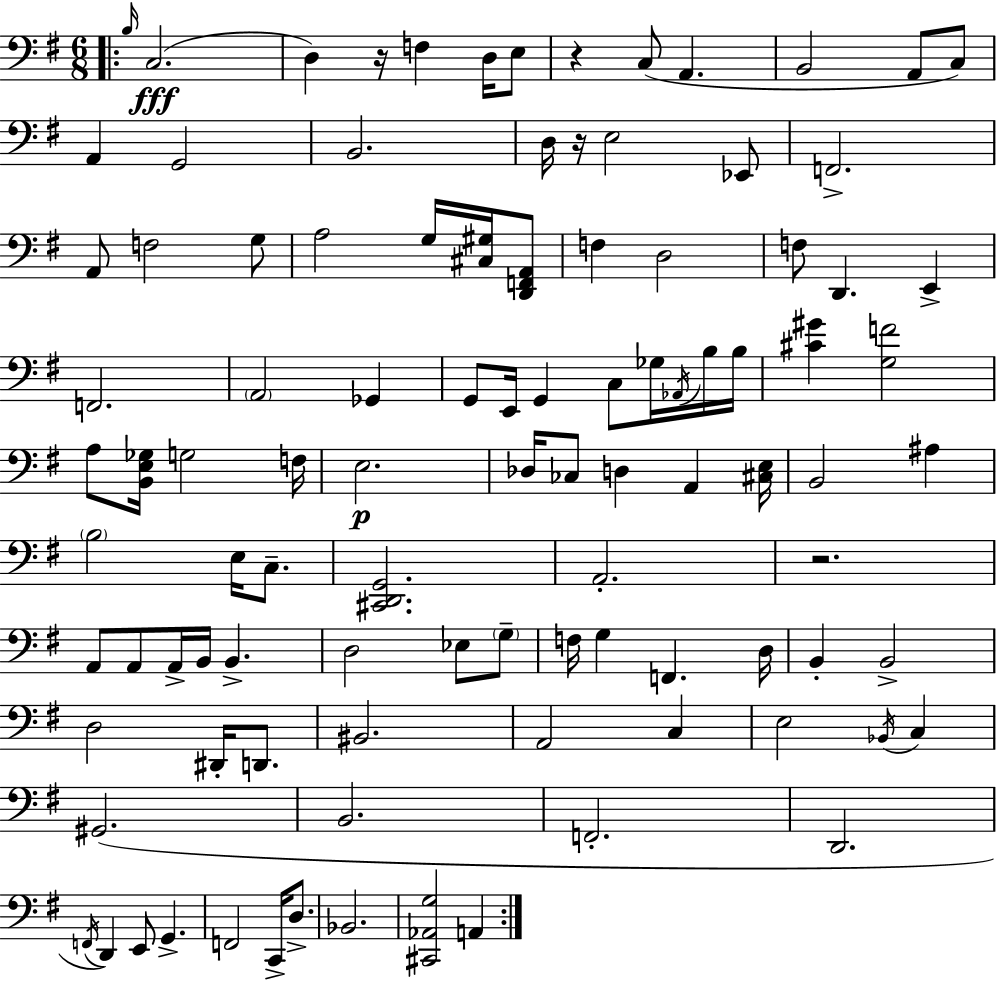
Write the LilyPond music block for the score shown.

{
  \clef bass
  \numericTimeSignature
  \time 6/8
  \key e \minor
  \repeat volta 2 { \bar ".|:" \grace { b16 }(\fff c2. | d4) r16 f4 d16 e8 | r4 c8( a,4. | b,2 a,8 c8) | \break a,4 g,2 | b,2. | d16 r16 e2 ees,8 | f,2.-> | \break a,8 f2 g8 | a2 g16 <cis gis>16 <d, f, a,>8 | f4 d2 | f8 d,4. e,4-> | \break f,2. | \parenthesize a,2 ges,4 | g,8 e,16 g,4 c8 ges16 \acciaccatura { aes,16 } b16 b16 | <cis' gis'>4 <g f'>2 | \break a8 <b, e ges>16 g2 f16 | e2.\p | des16 ces8 d4 a,4 <cis e>16 | b,2 ais4 | \break \parenthesize b2 e16 c8.-- | <cis, d, g,>2. | a,2.-. | r2. | \break a,8 a,8 a,16-> b,16 b,4.-> | d2 ees8 \parenthesize g8-- | f16 g4 f,4. d16 | b,4-. b,2-> | \break d2 dis,16-. d,8. | bis,2. | a,2 c4 | e2 \acciaccatura { bes,16 } c4 | \break gis,2.( | b,2. | f,2.-. | d,2. | \break \acciaccatura { f,16 } d,4) e,8 g,4.-> | f,2 c,16-> d8.-> | bes,2. | <cis, aes, g>2 a,4 | \break }
}